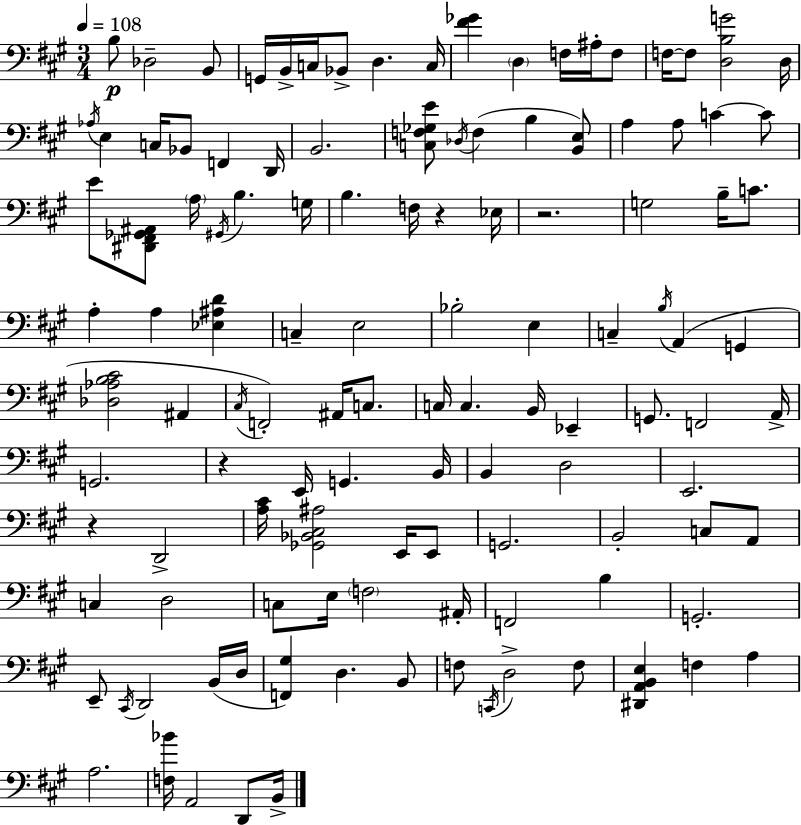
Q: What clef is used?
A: bass